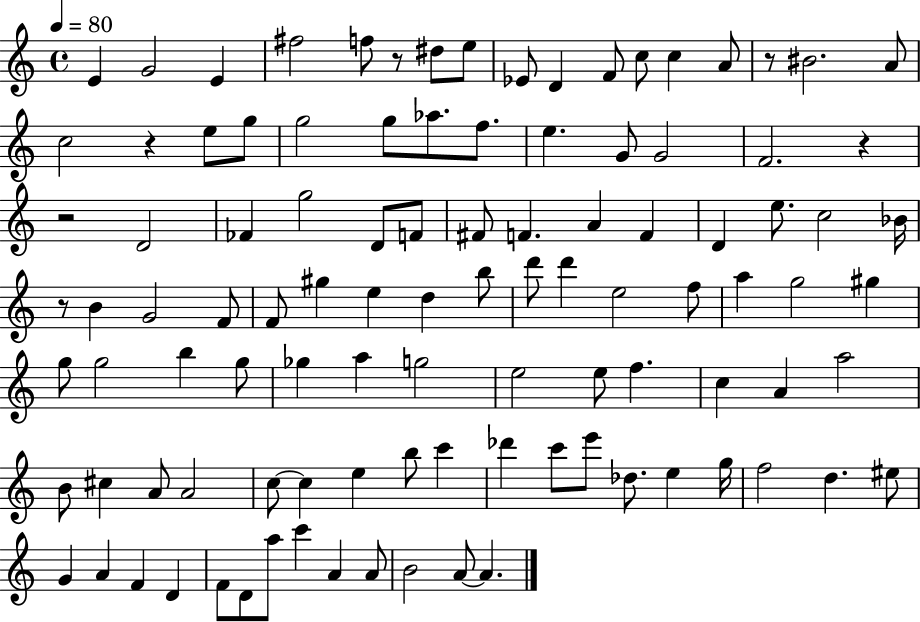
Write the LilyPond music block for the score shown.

{
  \clef treble
  \time 4/4
  \defaultTimeSignature
  \key c \major
  \tempo 4 = 80
  e'4 g'2 e'4 | fis''2 f''8 r8 dis''8 e''8 | ees'8 d'4 f'8 c''8 c''4 a'8 | r8 bis'2. a'8 | \break c''2 r4 e''8 g''8 | g''2 g''8 aes''8. f''8. | e''4. g'8 g'2 | f'2. r4 | \break r2 d'2 | fes'4 g''2 d'8 f'8 | fis'8 f'4. a'4 f'4 | d'4 e''8. c''2 bes'16 | \break r8 b'4 g'2 f'8 | f'8 gis''4 e''4 d''4 b''8 | d'''8 d'''4 e''2 f''8 | a''4 g''2 gis''4 | \break g''8 g''2 b''4 g''8 | ges''4 a''4 g''2 | e''2 e''8 f''4. | c''4 a'4 a''2 | \break b'8 cis''4 a'8 a'2 | c''8~ c''4 e''4 b''8 c'''4 | des'''4 c'''8 e'''8 des''8. e''4 g''16 | f''2 d''4. eis''8 | \break g'4 a'4 f'4 d'4 | f'8 d'8 a''8 c'''4 a'4 a'8 | b'2 a'8~ a'4. | \bar "|."
}